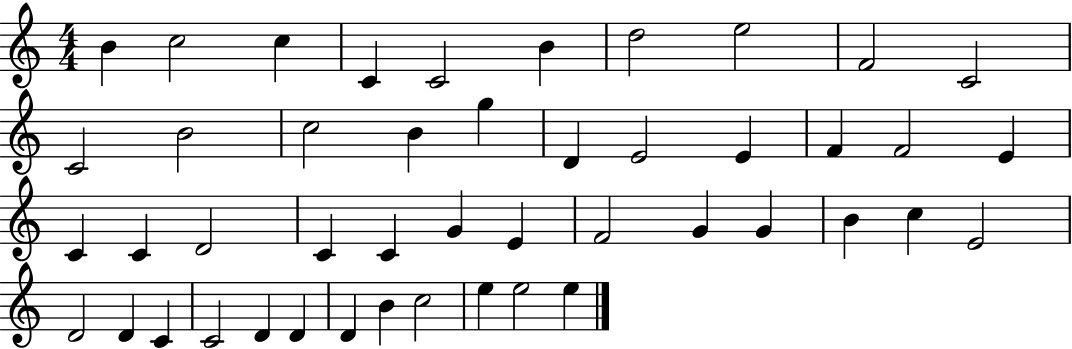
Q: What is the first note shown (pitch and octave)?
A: B4